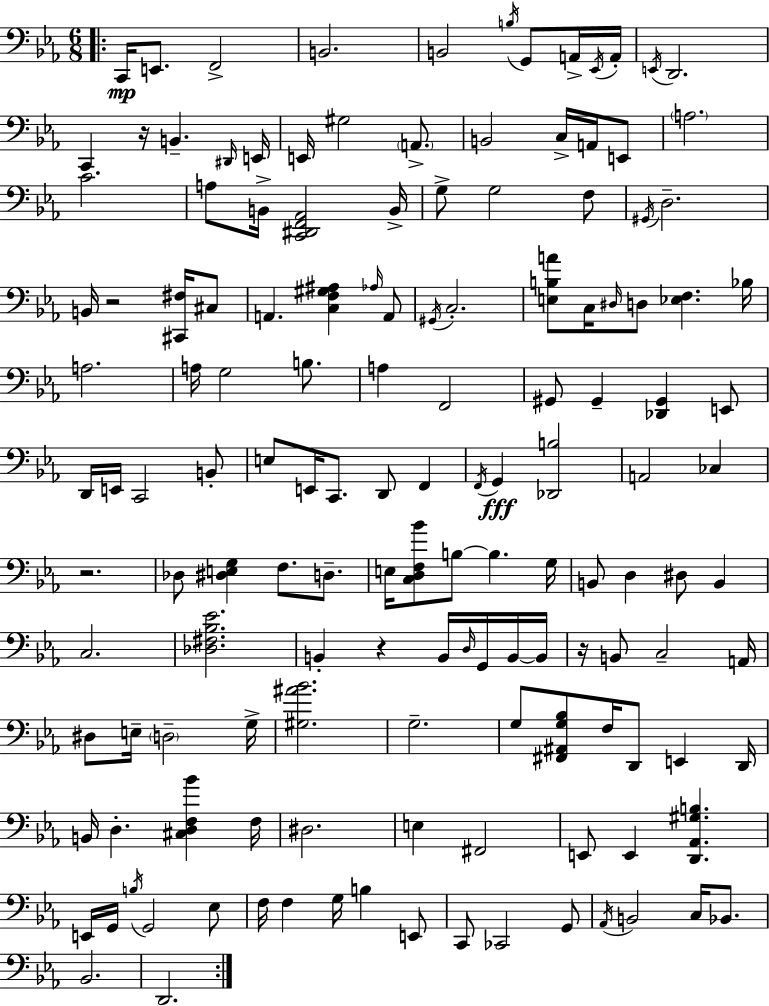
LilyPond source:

{
  \clef bass
  \numericTimeSignature
  \time 6/8
  \key c \minor
  \repeat volta 2 { \bar ".|:" c,16\mp e,8. f,2-> | b,2. | b,2 \acciaccatura { b16 } g,8 a,16-> \acciaccatura { ees,16 } a,16-. | \acciaccatura { e,16 } d,2. | \break c,4 r16 b,4.-- \grace { dis,16 } e,16 | e,16 gis2 \parenthesize a,8.-> | b,2 c16-> a,16 e,8 | \parenthesize a2. | \break c'2. | a8 b,16-> <c, dis, f, aes,>2 b,16-> | g8-> g2 f8 | \acciaccatura { gis,16 } d2.-- | \break b,16 r2 <cis, fis>16 cis8 | a,4. <c f gis ais>4 \grace { aes16 } a,8 | \acciaccatura { gis,16 } c2.-. | <e b a'>8 c16 \grace { dis16 } d8 <ees f>4. bes16 | \break a2. | a16 g2 b8. | a4 f,2 | gis,8 gis,4-- <des, gis,>4 e,8 | \break d,16 e,16 c,2 b,8-. | e8 e,16 c,8. d,8 f,4 | \acciaccatura { f,16 } g,4\fff <des, b>2 | a,2 ces4 | \break r2. | des8 <dis e g>4 f8. d8.-- | e16 <c d f bes'>8 b8~ b4. g16 | b,8 d4 dis8 b,4 | \break c2. | <des fis bes ees'>2. | b,4-. r4 b,16 \grace { d16 } g,16 b,16~ b,16 | r16 b,8 c2-- a,16 | \break dis8 e16-- \parenthesize d2-- g16-> | <gis ais' bes'>2. | g2.-- | g8 <fis, ais, g bes>8 f16 d,8 e,4 d,16 | \break b,16 d4.-. <cis d f bes'>4 f16 | dis2. | e4 fis,2 | e,8 e,4 <d, aes, gis b>4. | \break e,16 g,16 \acciaccatura { b16 } g,2 ees8 | f16 f4 g16 b4 e,8 | c,8 ces,2 g,8 | \acciaccatura { aes,16 } b,2 c16 bes,8. | \break bes,2. | d,2. | }
}